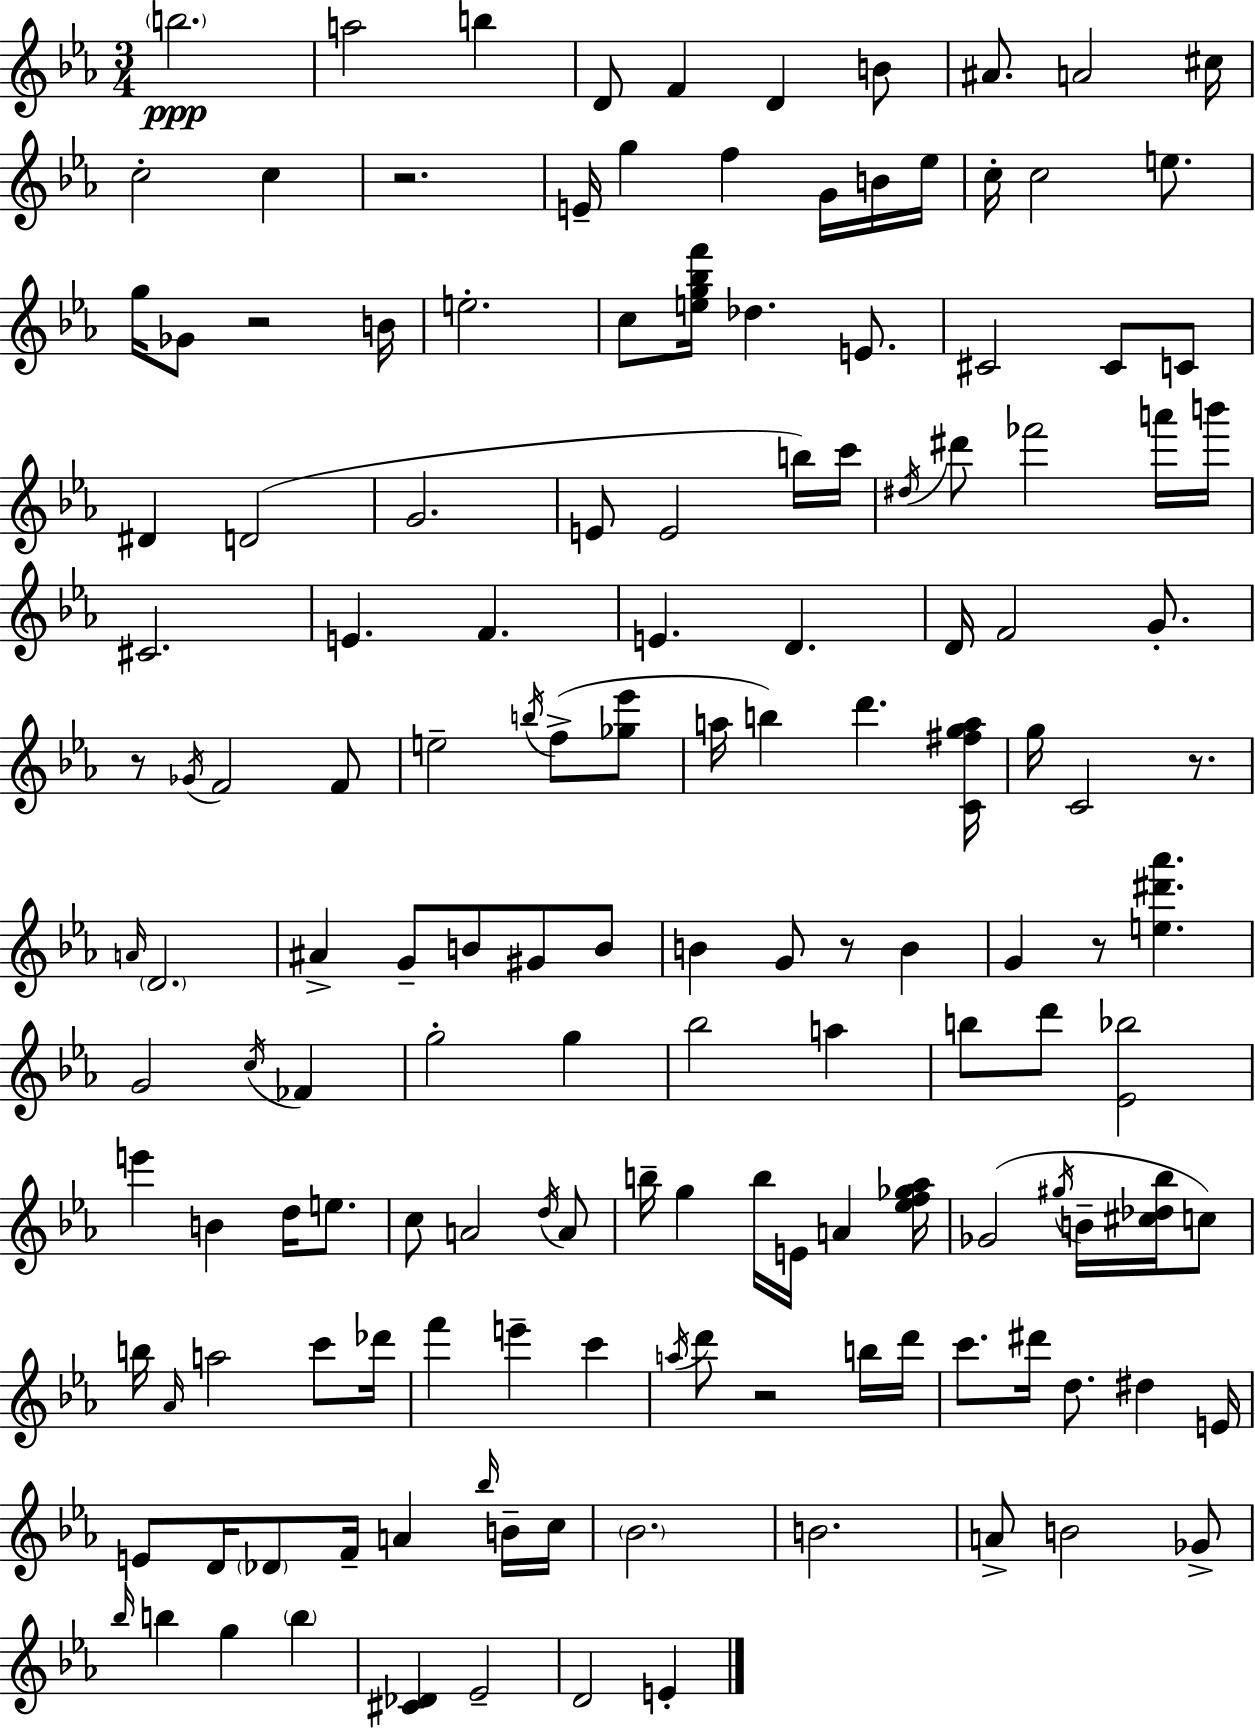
B5/h. A5/h B5/q D4/e F4/q D4/q B4/e A#4/e. A4/h C#5/s C5/h C5/q R/h. E4/s G5/q F5/q G4/s B4/s Eb5/s C5/s C5/h E5/e. G5/s Gb4/e R/h B4/s E5/h. C5/e [E5,G5,Bb5,F6]/s Db5/q. E4/e. C#4/h C#4/e C4/e D#4/q D4/h G4/h. E4/e E4/h B5/s C6/s {D#5/s} D#6/e Fb6/h A6/s B6/s C#4/h. E4/q. F4/q. E4/q. D4/q. D4/s F4/h G4/e. R/e {Gb4/s} F4/h F4/e E5/h {B5/s} F5/e [Gb5,Eb6]/e A5/s B5/q D6/q. [C4,F#5,G5,A5]/s G5/s C4/h R/e. {A4/s} D4/h. A#4/q G4/e B4/e G#4/e B4/e B4/q G4/e R/e B4/q G4/q R/e [E5,D#6,Ab6]/q. G4/h {C5/s} Fb4/q G5/h G5/q Bb5/h A5/q B5/e D6/e [Eb4,Bb5]/h E6/q B4/q D5/s E5/e. C5/e A4/h {D5/s} A4/e B5/s G5/q B5/s E4/s A4/q [Eb5,F5,Gb5,Ab5]/s Gb4/h {G#5/s} B4/s [C#5,Db5,Bb5]/s C5/e B5/s {Ab4/s} A5/h C6/e Db6/s F6/q E6/q C6/q {A5/s} D6/e R/h B5/s D6/s C6/e. D#6/s D5/e. D#5/q E4/s E4/e D4/s Db4/e F4/s A4/q {Bb5/s} B4/s C5/s Bb4/h. B4/h. A4/e B4/h Gb4/e {Bb5/s} B5/q G5/q B5/q [C#4,Db4]/q Eb4/h D4/h E4/q